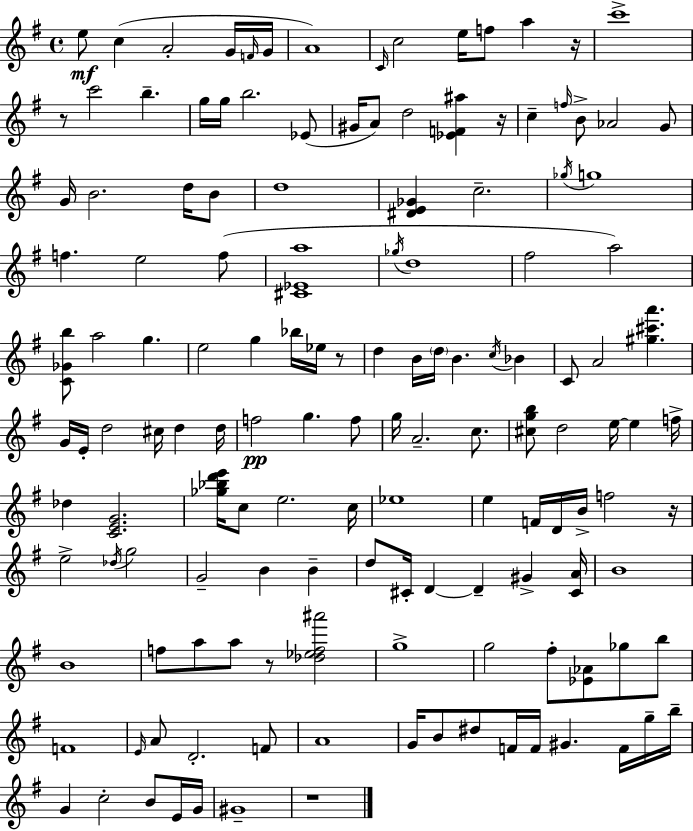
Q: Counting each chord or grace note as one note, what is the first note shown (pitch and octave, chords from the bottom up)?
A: E5